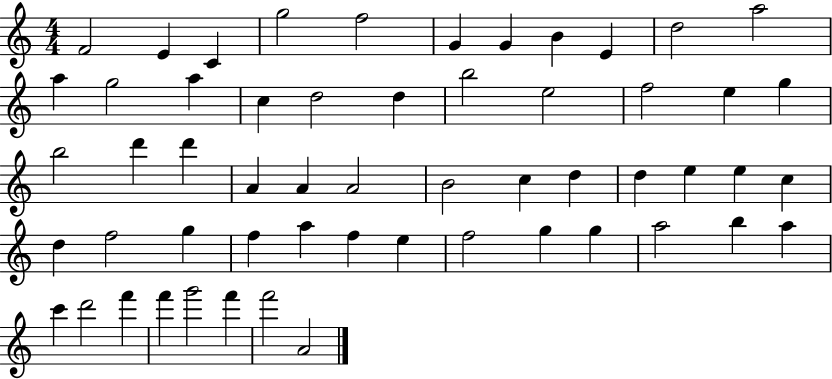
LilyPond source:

{
  \clef treble
  \numericTimeSignature
  \time 4/4
  \key c \major
  f'2 e'4 c'4 | g''2 f''2 | g'4 g'4 b'4 e'4 | d''2 a''2 | \break a''4 g''2 a''4 | c''4 d''2 d''4 | b''2 e''2 | f''2 e''4 g''4 | \break b''2 d'''4 d'''4 | a'4 a'4 a'2 | b'2 c''4 d''4 | d''4 e''4 e''4 c''4 | \break d''4 f''2 g''4 | f''4 a''4 f''4 e''4 | f''2 g''4 g''4 | a''2 b''4 a''4 | \break c'''4 d'''2 f'''4 | f'''4 g'''2 f'''4 | f'''2 a'2 | \bar "|."
}